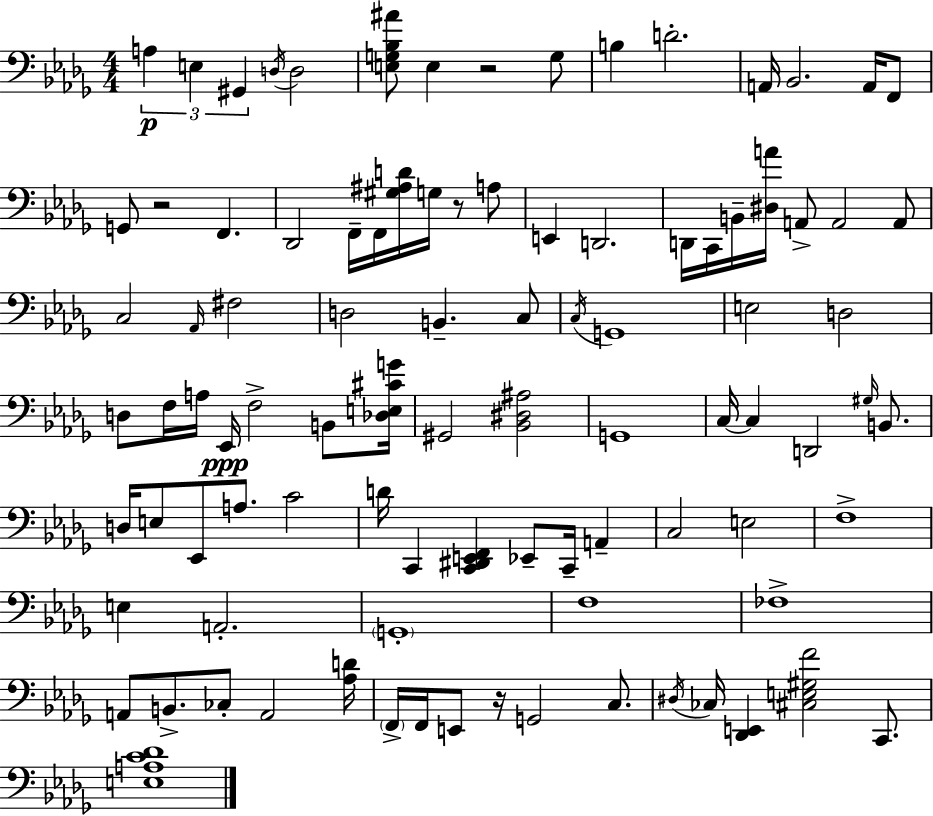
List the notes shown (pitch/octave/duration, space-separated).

3(A3/q E3/q G#2/q) {D3/s} D3/h [E3,G3,Bb3,A#4]/e E3/q R/h G3/e B3/q D4/h. A2/s Bb2/h. A2/s F2/e G2/e R/h F2/q. Db2/h F2/s F2/s [G#3,A#3,D4]/s G3/s R/e A3/e E2/q D2/h. D2/s C2/s B2/s [D#3,A4]/s A2/e A2/h A2/e C3/h {Ab2/s} F#3/h D3/h B2/q. C3/e {C3/s} G2/w E3/h D3/h D3/e F3/s A3/s Eb2/s F3/h B2/e [Db3,E3,C#4,G4]/s G#2/h [Bb2,D#3,A#3]/h G2/w C3/s C3/q D2/h {G#3/s} B2/e. D3/s E3/e Eb2/e A3/e. C4/h D4/s C2/q [C2,D#2,E2,F2]/q Eb2/e C2/s A2/q C3/h E3/h F3/w E3/q A2/h. G2/w F3/w Fb3/w A2/e B2/e. Cb3/e A2/h [Ab3,D4]/s F2/s F2/s E2/e R/s G2/h C3/e. {D#3/s} Cb3/s [Db2,E2]/q [C#3,E3,G#3,F4]/h C2/e. [E3,A3,C4,Db4]/w